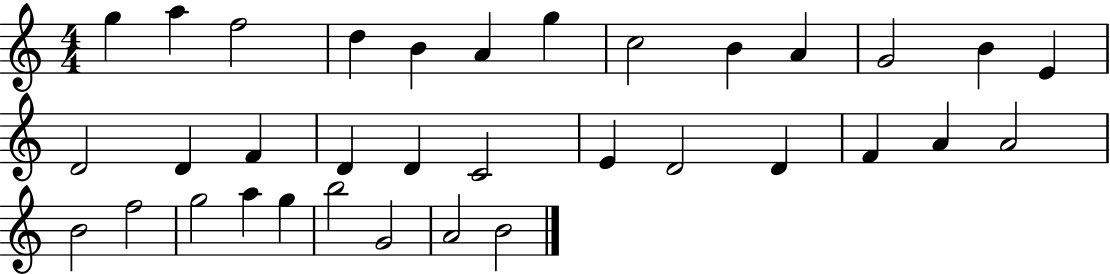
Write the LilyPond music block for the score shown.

{
  \clef treble
  \numericTimeSignature
  \time 4/4
  \key c \major
  g''4 a''4 f''2 | d''4 b'4 a'4 g''4 | c''2 b'4 a'4 | g'2 b'4 e'4 | \break d'2 d'4 f'4 | d'4 d'4 c'2 | e'4 d'2 d'4 | f'4 a'4 a'2 | \break b'2 f''2 | g''2 a''4 g''4 | b''2 g'2 | a'2 b'2 | \break \bar "|."
}